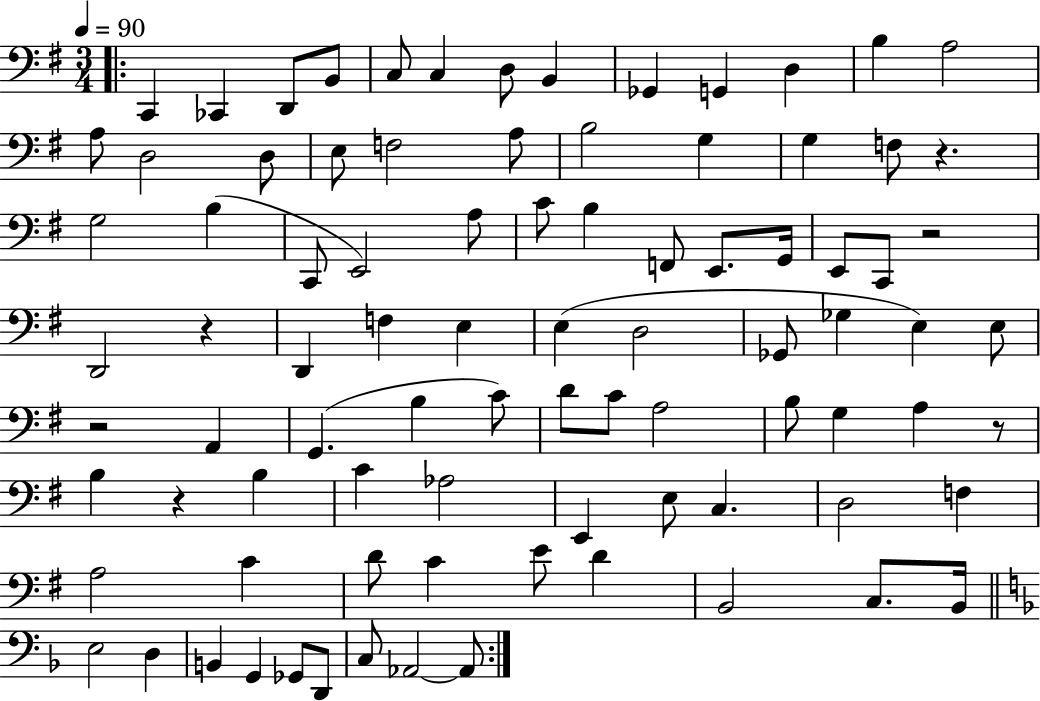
C2/q Cb2/q D2/e B2/e C3/e C3/q D3/e B2/q Gb2/q G2/q D3/q B3/q A3/h A3/e D3/h D3/e E3/e F3/h A3/e B3/h G3/q G3/q F3/e R/q. G3/h B3/q C2/e E2/h A3/e C4/e B3/q F2/e E2/e. G2/s E2/e C2/e R/h D2/h R/q D2/q F3/q E3/q E3/q D3/h Gb2/e Gb3/q E3/q E3/e R/h A2/q G2/q. B3/q C4/e D4/e C4/e A3/h B3/e G3/q A3/q R/e B3/q R/q B3/q C4/q Ab3/h E2/q E3/e C3/q. D3/h F3/q A3/h C4/q D4/e C4/q E4/e D4/q B2/h C3/e. B2/s E3/h D3/q B2/q G2/q Gb2/e D2/e C3/e Ab2/h Ab2/e